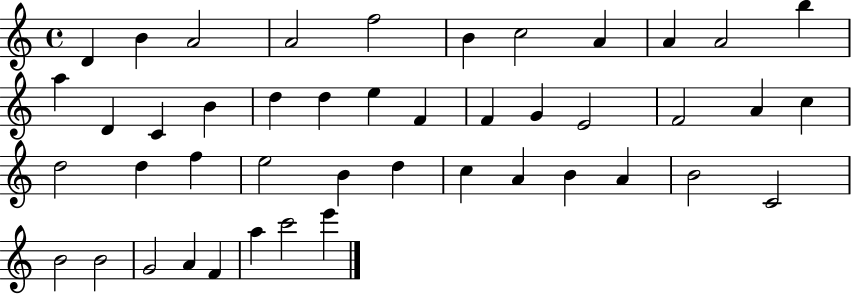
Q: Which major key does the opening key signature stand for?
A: C major